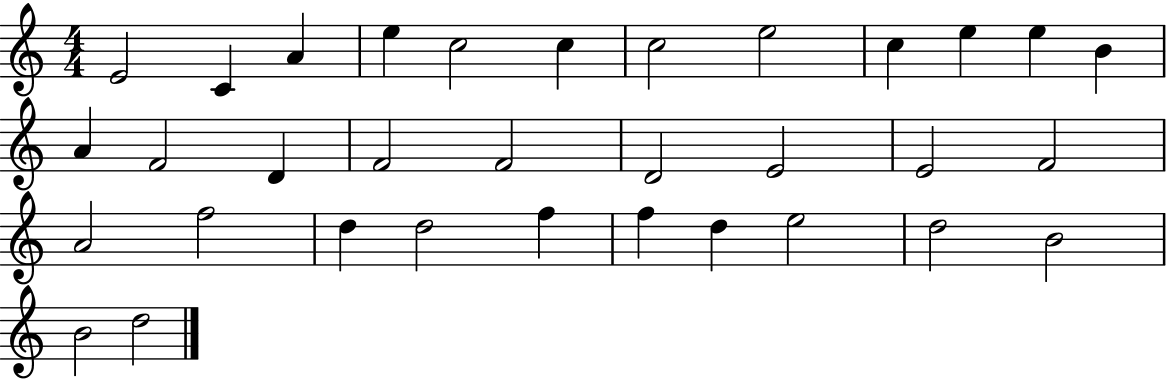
{
  \clef treble
  \numericTimeSignature
  \time 4/4
  \key c \major
  e'2 c'4 a'4 | e''4 c''2 c''4 | c''2 e''2 | c''4 e''4 e''4 b'4 | \break a'4 f'2 d'4 | f'2 f'2 | d'2 e'2 | e'2 f'2 | \break a'2 f''2 | d''4 d''2 f''4 | f''4 d''4 e''2 | d''2 b'2 | \break b'2 d''2 | \bar "|."
}